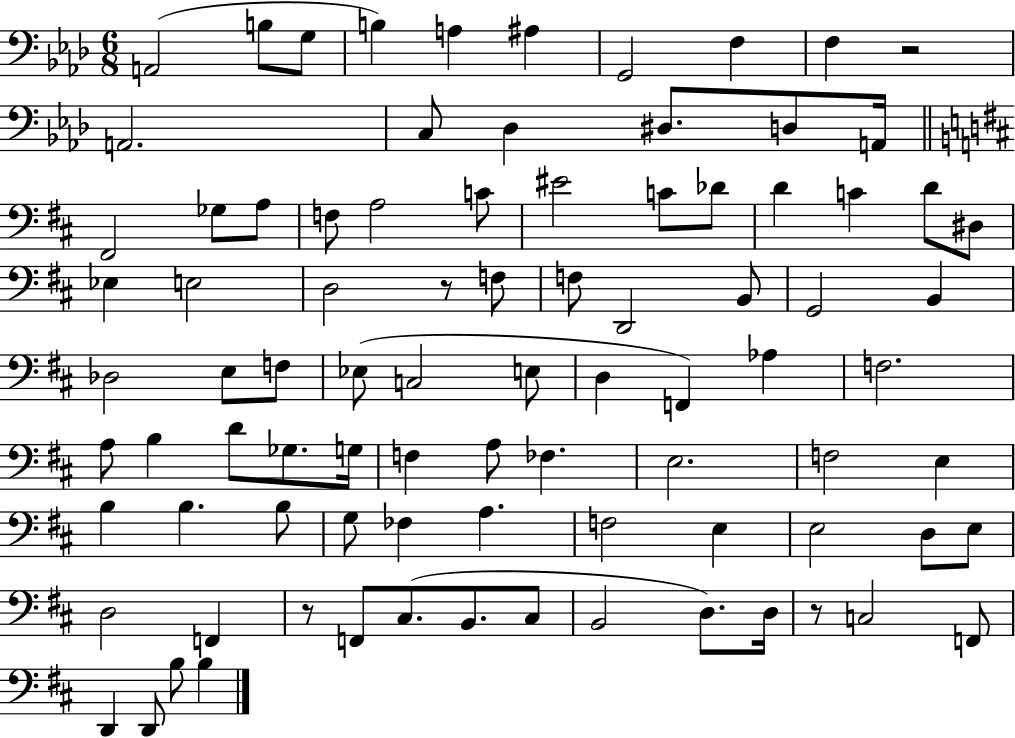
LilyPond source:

{
  \clef bass
  \numericTimeSignature
  \time 6/8
  \key aes \major
  a,2( b8 g8 | b4) a4 ais4 | g,2 f4 | f4 r2 | \break a,2. | c8 des4 dis8. d8 a,16 | \bar "||" \break \key b \minor fis,2 ges8 a8 | f8 a2 c'8 | eis'2 c'8 des'8 | d'4 c'4 d'8 dis8 | \break ees4 e2 | d2 r8 f8 | f8 d,2 b,8 | g,2 b,4 | \break des2 e8 f8 | ees8( c2 e8 | d4 f,4) aes4 | f2. | \break a8 b4 d'8 ges8. g16 | f4 a8 fes4. | e2. | f2 e4 | \break b4 b4. b8 | g8 fes4 a4. | f2 e4 | e2 d8 e8 | \break d2 f,4 | r8 f,8 cis8.( b,8. cis8 | b,2 d8.) d16 | r8 c2 f,8 | \break d,4 d,8 b8 b4 | \bar "|."
}